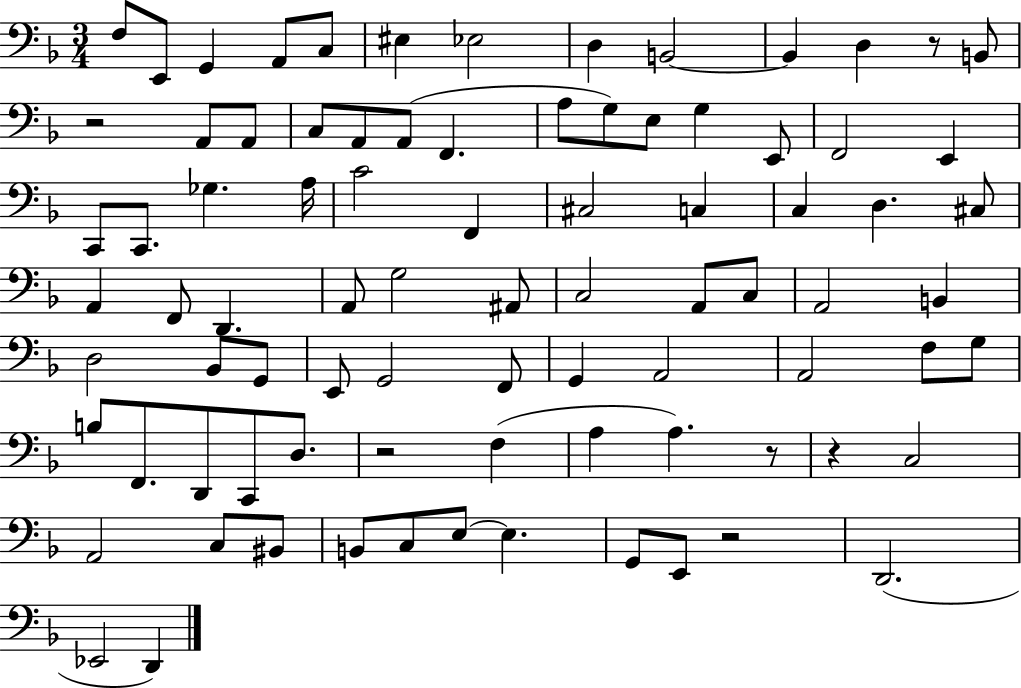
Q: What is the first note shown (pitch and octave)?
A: F3